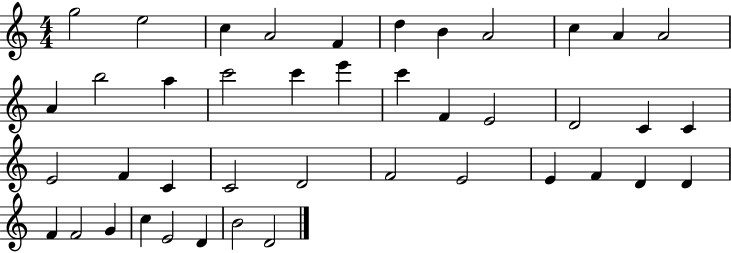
G5/h E5/h C5/q A4/h F4/q D5/q B4/q A4/h C5/q A4/q A4/h A4/q B5/h A5/q C6/h C6/q E6/q C6/q F4/q E4/h D4/h C4/q C4/q E4/h F4/q C4/q C4/h D4/h F4/h E4/h E4/q F4/q D4/q D4/q F4/q F4/h G4/q C5/q E4/h D4/q B4/h D4/h